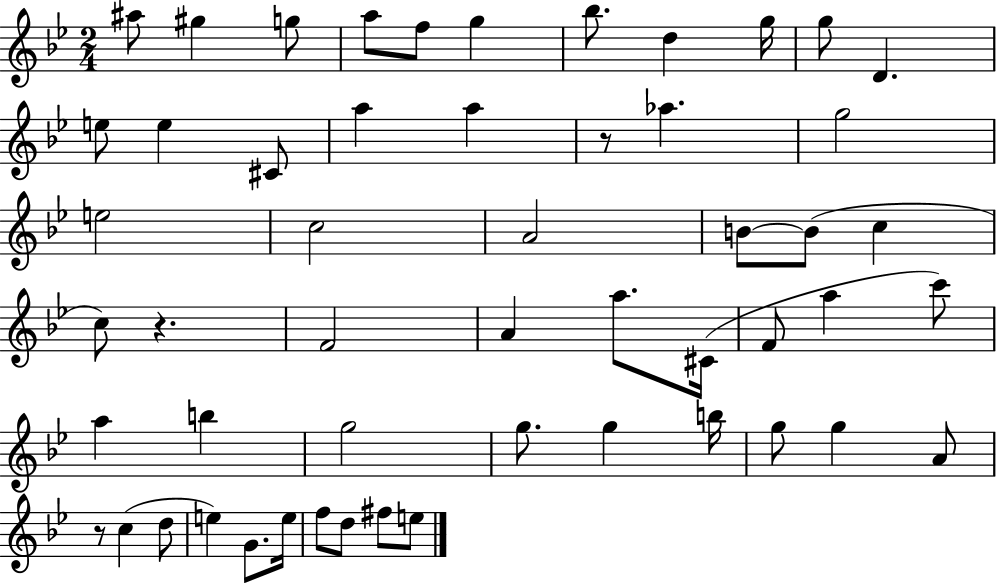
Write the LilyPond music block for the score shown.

{
  \clef treble
  \numericTimeSignature
  \time 2/4
  \key bes \major
  ais''8 gis''4 g''8 | a''8 f''8 g''4 | bes''8. d''4 g''16 | g''8 d'4. | \break e''8 e''4 cis'8 | a''4 a''4 | r8 aes''4. | g''2 | \break e''2 | c''2 | a'2 | b'8~ b'8( c''4 | \break c''8) r4. | f'2 | a'4 a''8. cis'16( | f'8 a''4 c'''8) | \break a''4 b''4 | g''2 | g''8. g''4 b''16 | g''8 g''4 a'8 | \break r8 c''4( d''8 | e''4) g'8. e''16 | f''8 d''8 fis''8 e''8 | \bar "|."
}